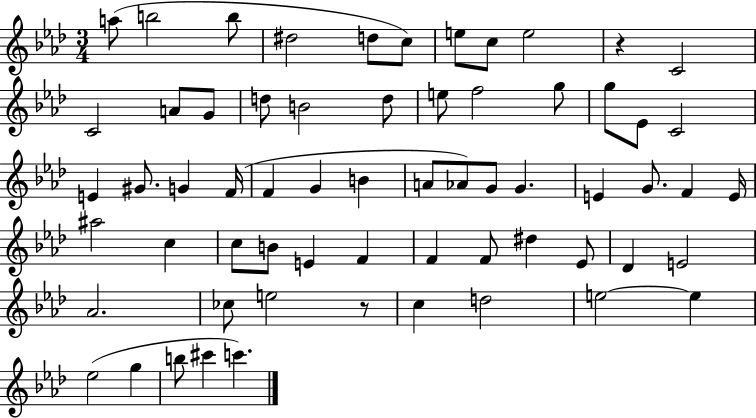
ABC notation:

X:1
T:
M:3/4
L:1/8
K:Ab
(=a =b4 =b | ^d4 =d c) | =e c =e4 | z2 C4 |
C4 =A G | =d =B4 =d | =e f4 g | g E C4 |
=E2 ^G3/2 =G2 (F/2 | F2 G2 =B2 | =A _A) G G3 | =E2 G3/2 F2 =E/2 |
^a4 c2 | c =B =E2 F2 | F2 F ^d2 E | D2 =E4 |
A6 | _c =e4 z | c2 =d4 | =e4- =e2 |
(e4 g2 | =b ^c'2 =c'3) |]